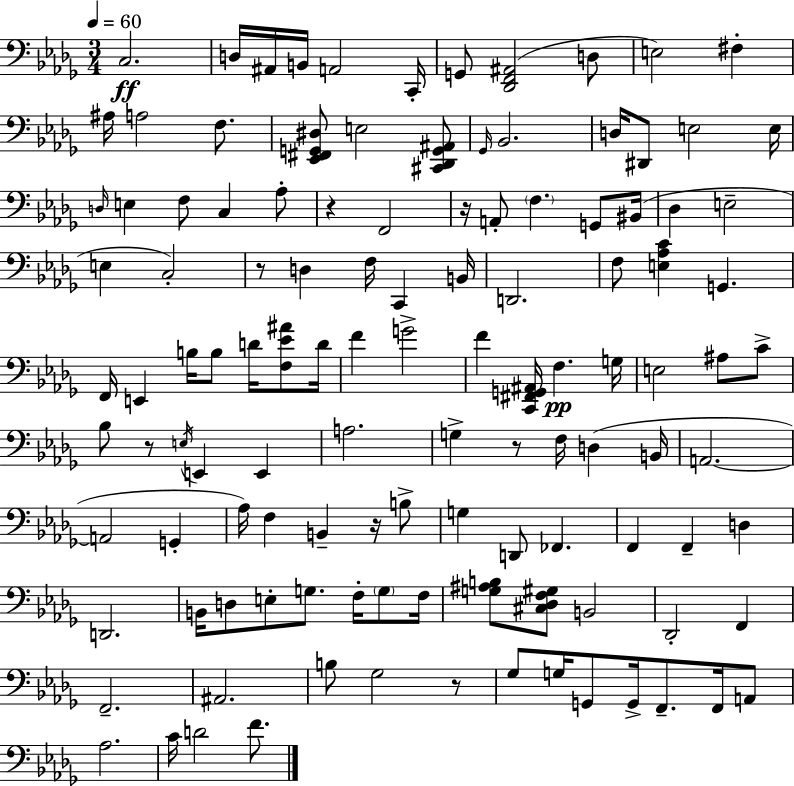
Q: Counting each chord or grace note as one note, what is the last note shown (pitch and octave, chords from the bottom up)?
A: F4